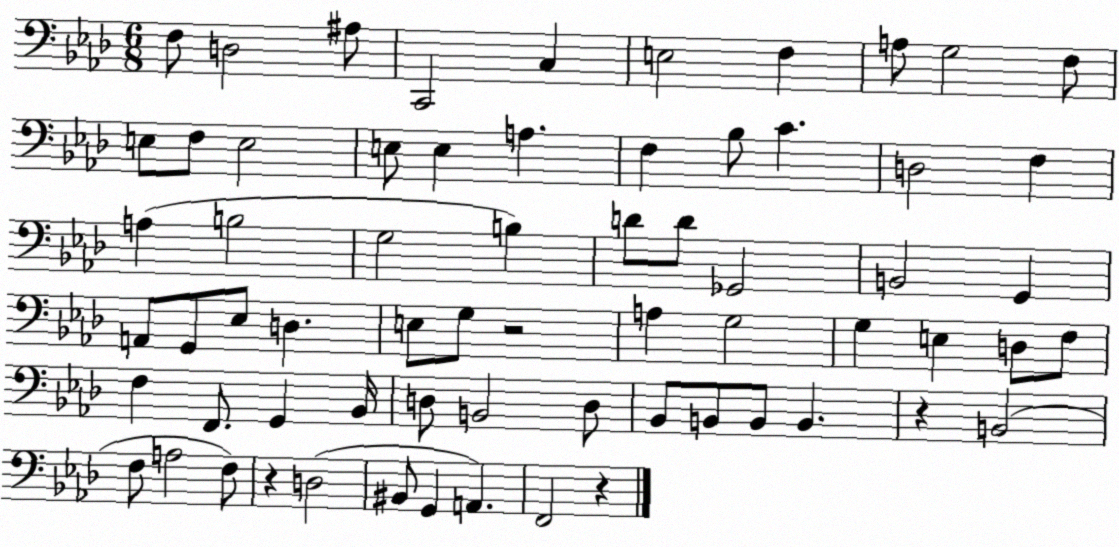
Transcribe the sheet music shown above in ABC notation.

X:1
T:
M:6/8
L:1/8
K:Ab clef=bass
F, =D,4 ^A, | C,,4 C,2 | =E,4 F,2 | =A, G,4 F, |
=E, F, =E,4 | =E, =E,2 =A,3 | F,2 B, C3 | =D,4 F,2 |
(=A,2 =B,4 | G,4 =B,2) | =D =D _G,,4 | =B,,4 G,,2 |
=A,, G,, E, =D,3 | =E, G, z4 | =A,2 G,4 | G,2 =E,2 =D, F, |
F,2 F,,3/2 G,,2 B,,/2 | =D, =B,,4 =D, | B,, =B,, =B,, =B,,3 | z2 (=B,,4 |
F, =A,4 F,) | z2 (=D,4 | ^B,, G,,2 =A,,3) | F,,4 z2 |]